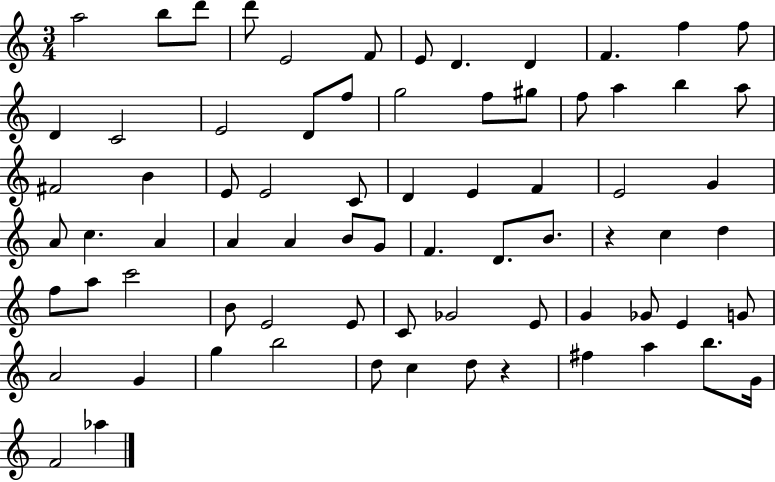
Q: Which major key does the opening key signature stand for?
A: C major